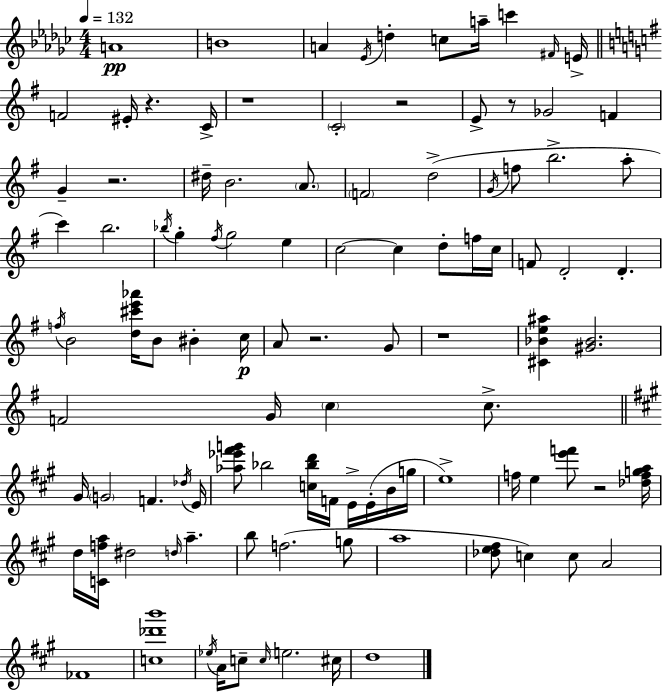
{
  \clef treble
  \numericTimeSignature
  \time 4/4
  \key ees \minor
  \tempo 4 = 132
  a'1\pp | b'1 | a'4 \acciaccatura { ees'16 } d''4-. c''8 a''16-- c'''4 \grace { fis'16 } e'16-> | \bar "||" \break \key e \minor f'2 eis'16-. r4. c'16-> | r1 | \parenthesize c'2-. r2 | e'8-> r8 ges'2 f'4 | \break g'4-- r2. | dis''16-- b'2. \parenthesize a'8. | \parenthesize f'2 d''2->( | \acciaccatura { g'16 } f''8 b''2.-> a''8-. | \break c'''4) b''2. | \acciaccatura { bes''16 } g''4-. \acciaccatura { fis''16 } g''2 e''4 | c''2~ c''4 d''8-. f''16 c''16 | f'8 d'2-. d'4.-. | \break \acciaccatura { f''16 } b'2 <d'' cis''' e''' aes'''>16 b'8 bis'4-. c''16\p | a'8 r2. g'8 | r1 | <cis' bes' e'' ais''>4 <gis' bes'>2. | \break f'2 g'16 \parenthesize c''4 c''8.-> | \bar "||" \break \key a \major gis'16 \parenthesize g'2 f'4. \acciaccatura { des''16 } e'16 | <aes'' ees''' fis''' g'''>8 bes''2 <c'' bes'' d'''>16 f'16 e'16-> e'16-.( b'16 g''16 | e''1->) | f''16 e''4 <e''' f'''>8 r2 <des'' f'' g'' a''>16 | \break d''16 <c' f'' a''>16 dis''2 \grace { d''16 } a''4.-- | b''8 f''2.( g''8 | a''1 | <des'' e'' fis''>8 c''4) c''8 a'2 | \break fes'1 | <c'' des''' b'''>1 | \acciaccatura { ees''16 } a'16 c''8-- \grace { c''16 } e''2. cis''16 | d''1 | \break \bar "|."
}